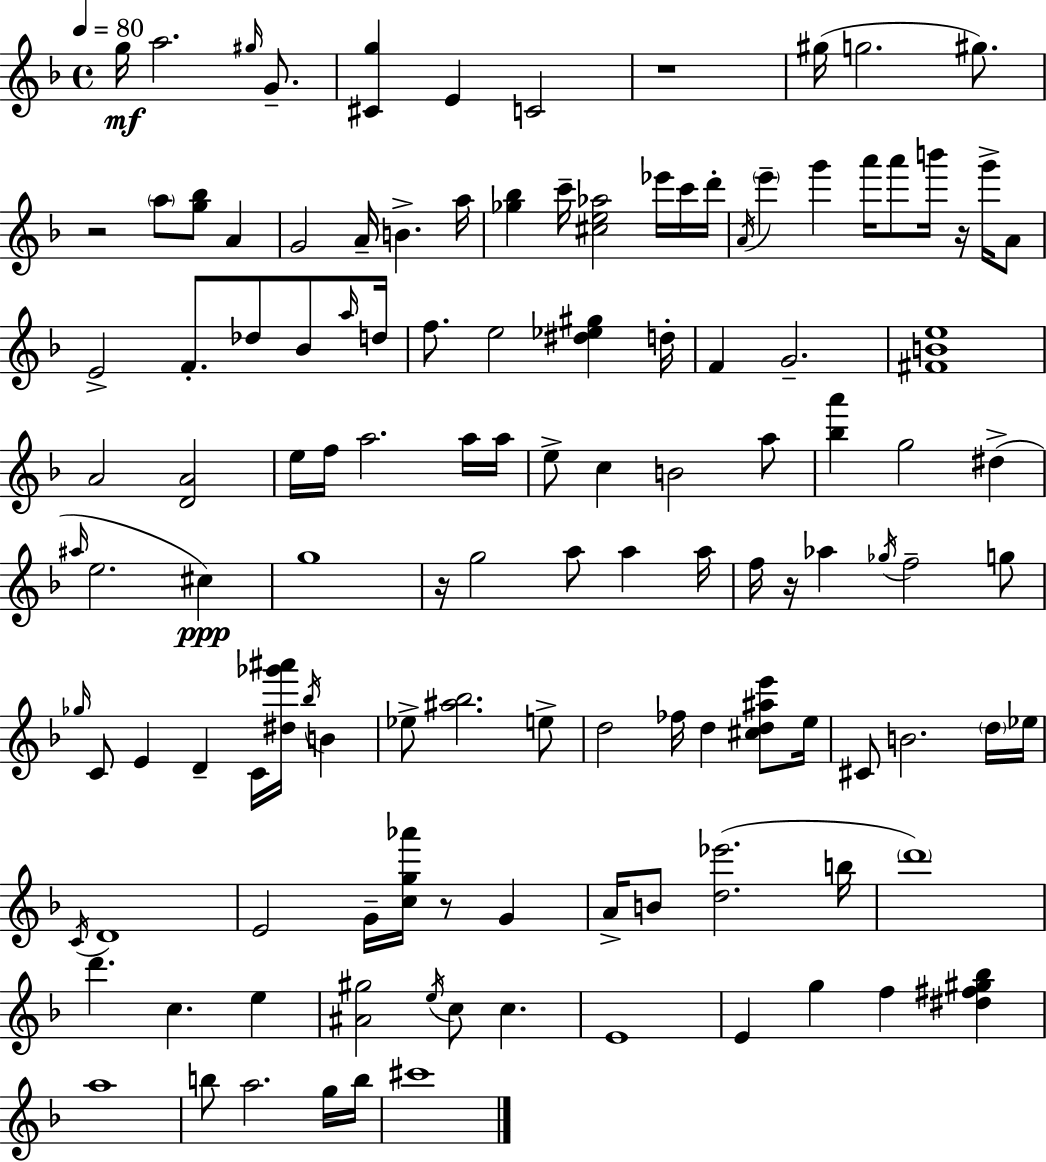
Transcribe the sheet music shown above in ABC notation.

X:1
T:
M:C
L:1/8
Q:1/4=80
K:Dm
!mf!g/2 a6 {^g/2} !tenuto!=G3/2 | [^Cg]2 E2 =C4 | z8 | (^g/2 =g6 ^g3/2) |
z4 a [gb] A2 | G4 !tenuto!A/2 !accent!=B3 a/2 | [_gb]2 !tenuto!c'/2 [^ce_a]4 _e'/2 =c'/2 .d'/2 | {/A/2} !tenuto!e'2 g'2 a'/2 a' =b'/2 z/2 !accent!g'/2 A |
!accent!E4 .F3/2 _d B {a/2} =d/2 | f3/2 e4 [^d_e^g]2 .=d/2 | F2 !tenuto!G6 | [^F=Be]8 |
A4 [DA]4 | e/2 f/2 a6 a/2 a/2 | !accent!e c2 =B4 a | [ba']2 g4 (!accent!^d2 |
{^a/2} e6 !ppp!^c2) | g8 | z/2 g4 a a2 a/2 | f/2 z/2 _a2 {/_g/2} !tenuto!f4 =g |
{_g/2} C E2 !tenuto!D2 C/2 [^d_g'^a']/2 {/b/2} =B2 | !accent!_e [^ab]6 !accent!=e | d4 _f/2 d2 [^cd^ae'] e/2 | ^C =B6 d/2 _e/2 |
{/C/2} D8 | E4 !tenuto!G/2 [cg_a']/2 z G2 | !accent!A/2 =B ([d_e']6 =b/2 | d'8) |
d'3 c3 e2 | [^A^g]4 {/e/2} c c3 | E8 | E2 g2 f2 [^d^f^gb]2 |
a8 | =b a6 g/2 =b/2 | ^c'8 |]